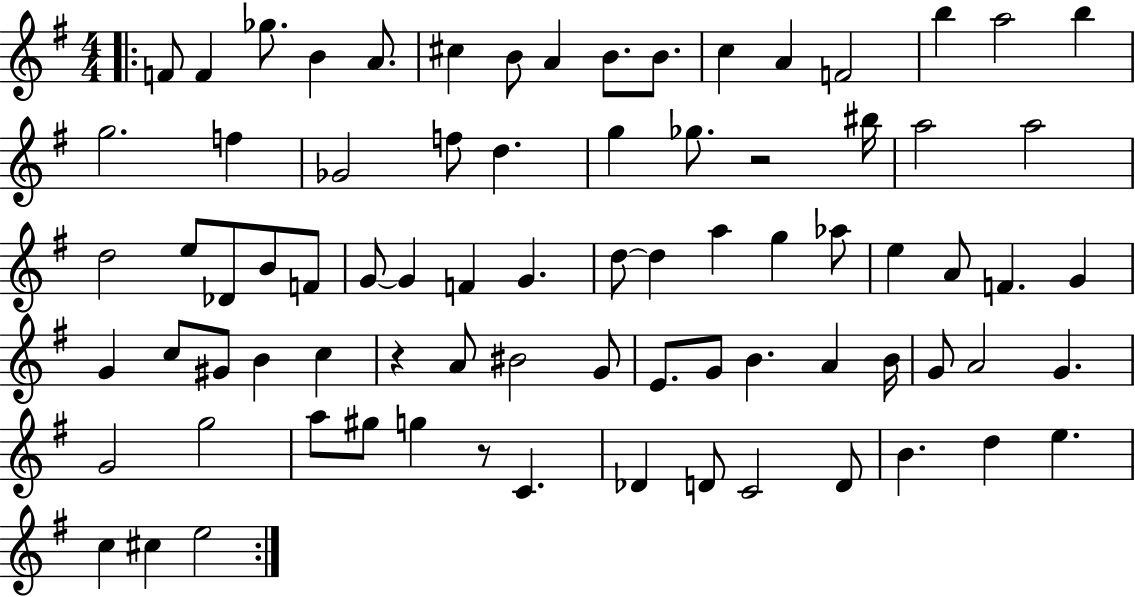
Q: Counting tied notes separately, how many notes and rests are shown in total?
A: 79